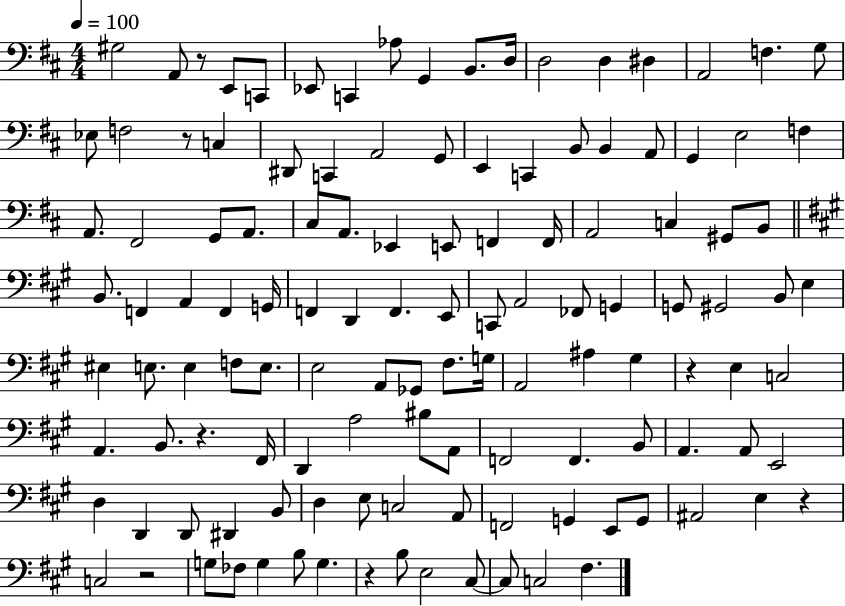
G#3/h A2/e R/e E2/e C2/e Eb2/e C2/q Ab3/e G2/q B2/e. D3/s D3/h D3/q D#3/q A2/h F3/q. G3/e Eb3/e F3/h R/e C3/q D#2/e C2/q A2/h G2/e E2/q C2/q B2/e B2/q A2/e G2/q E3/h F3/q A2/e. F#2/h G2/e A2/e. C#3/e A2/e. Eb2/q E2/e F2/q F2/s A2/h C3/q G#2/e B2/e B2/e. F2/q A2/q F2/q G2/s F2/q D2/q F2/q. E2/e C2/e A2/h Fb2/e G2/q G2/e G#2/h B2/e E3/q E#3/q E3/e. E3/q F3/e E3/e. E3/h A2/e Gb2/e F#3/e. G3/s A2/h A#3/q G#3/q R/q E3/q C3/h A2/q. B2/e. R/q. F#2/s D2/q A3/h B#3/e A2/e F2/h F2/q. B2/e A2/q. A2/e E2/h D3/q D2/q D2/e D#2/q B2/e D3/q E3/e C3/h A2/e F2/h G2/q E2/e G2/e A#2/h E3/q R/q C3/h R/h G3/e Fb3/e G3/q B3/e G3/q. R/q B3/e E3/h C#3/e C#3/e C3/h F#3/q.